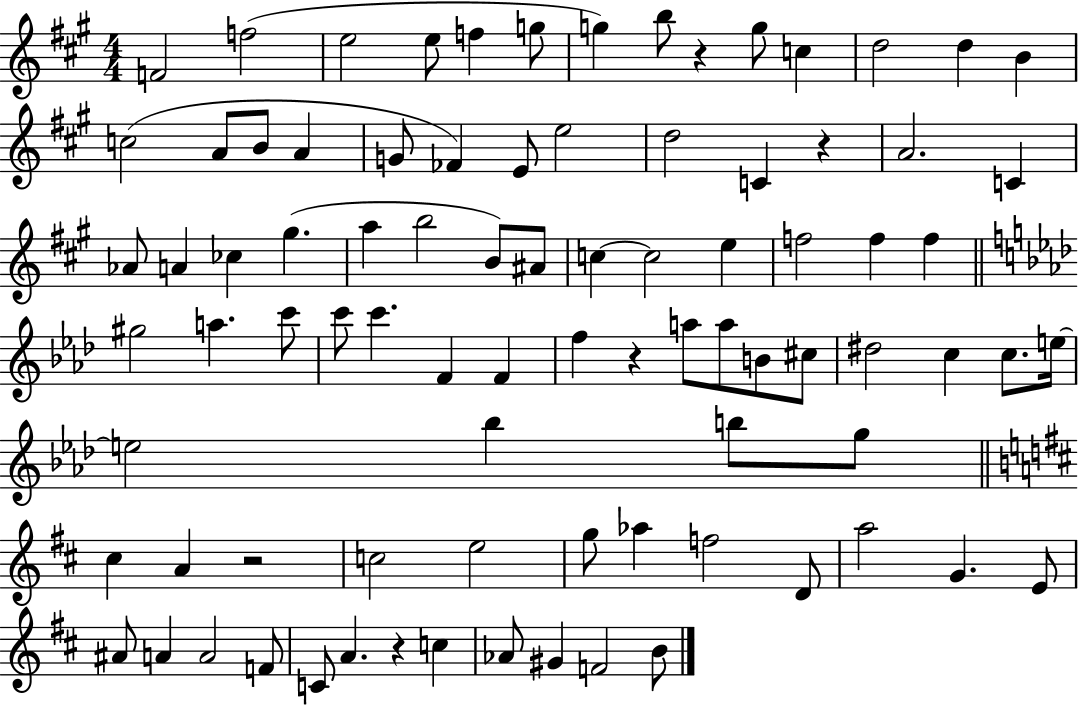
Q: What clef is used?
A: treble